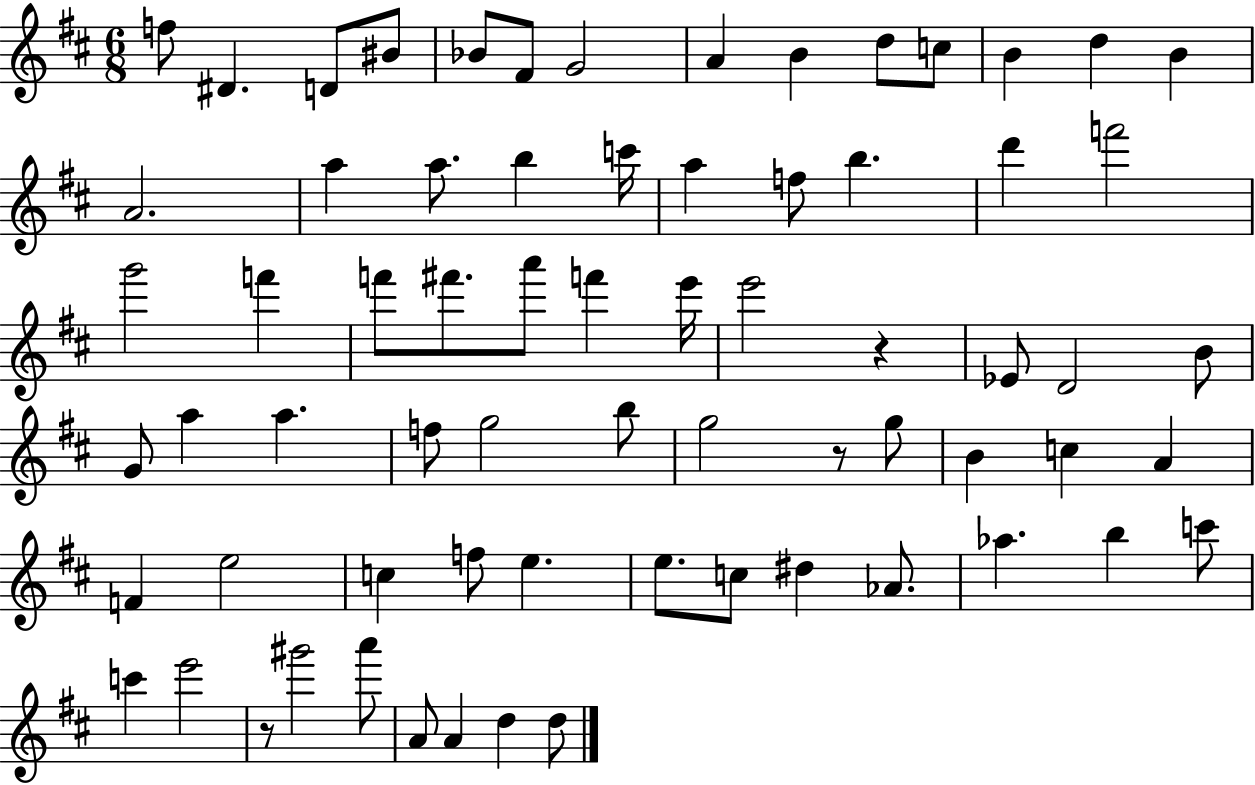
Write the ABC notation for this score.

X:1
T:
M:6/8
L:1/8
K:D
=f ^D3 =D ^B | _B F G4 | A2 B2 d =c | B2 d2 B2 |
A6 | a2 a3/2 b2 =c'/2 | a2 =f b3 | d'2 =f'4 |
g'4 =f'2 | =f' ^f'3/2 a' =f'2 e'/2 | e'4 z2 | _E D4 B |
G a2 a3 | =f g4 b | g4 z g | B2 =c2 A2 |
=F2 e4 | =c2 =f e3 | e3/2 =c ^d2 _A3/2 | _a3 b2 =c' |
=c'2 e'4 | z ^g'4 a' | A A2 d2 d |]